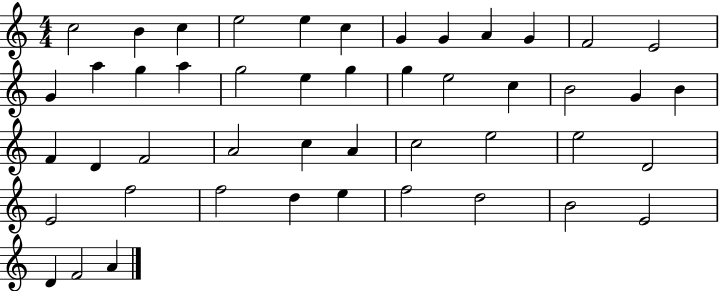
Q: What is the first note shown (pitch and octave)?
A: C5